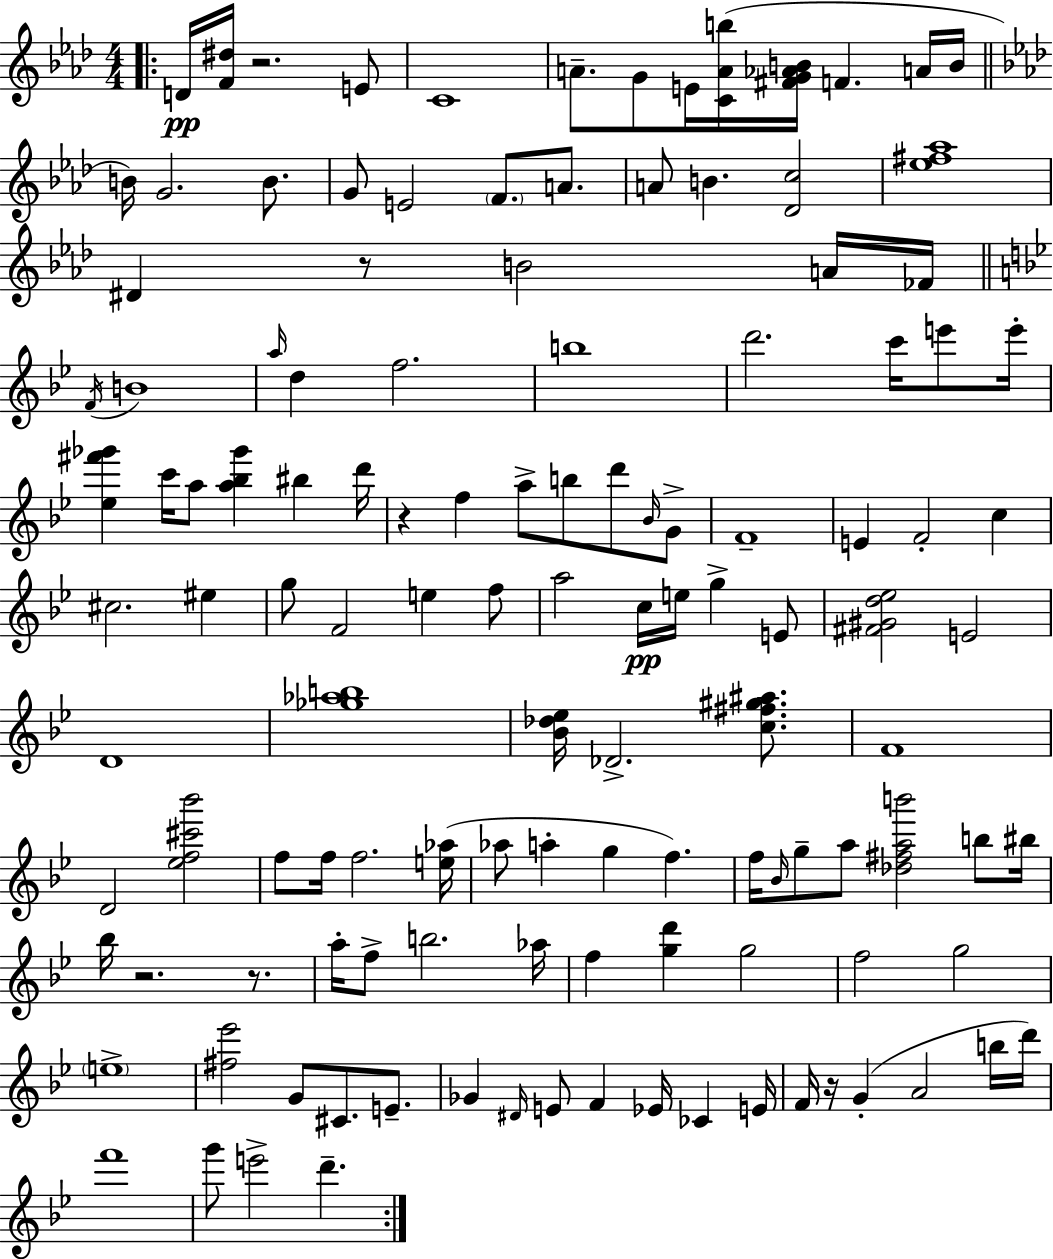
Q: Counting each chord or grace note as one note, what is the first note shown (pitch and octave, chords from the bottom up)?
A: D4